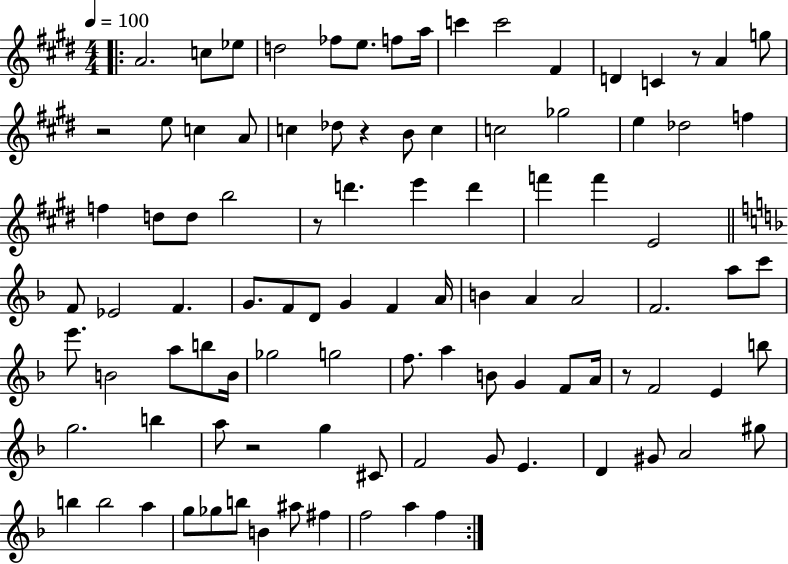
{
  \clef treble
  \numericTimeSignature
  \time 4/4
  \key e \major
  \tempo 4 = 100
  \repeat volta 2 { \bar ".|:" a'2. c''8 ees''8 | d''2 fes''8 e''8. f''8 a''16 | c'''4 c'''2 fis'4 | d'4 c'4 r8 a'4 g''8 | \break r2 e''8 c''4 a'8 | c''4 des''8 r4 b'8 c''4 | c''2 ges''2 | e''4 des''2 f''4 | \break f''4 d''8 d''8 b''2 | r8 d'''4. e'''4 d'''4 | f'''4 f'''4 e'2 | \bar "||" \break \key d \minor f'8 ees'2 f'4. | g'8. f'8 d'8 g'4 f'4 a'16 | b'4 a'4 a'2 | f'2. a''8 c'''8 | \break e'''8. b'2 a''8 b''8 b'16 | ges''2 g''2 | f''8. a''4 b'8 g'4 f'8 a'16 | r8 f'2 e'4 b''8 | \break g''2. b''4 | a''8 r2 g''4 cis'8 | f'2 g'8 e'4. | d'4 gis'8 a'2 gis''8 | \break b''4 b''2 a''4 | g''8 ges''8 b''8 b'4 ais''8 fis''4 | f''2 a''4 f''4 | }
}